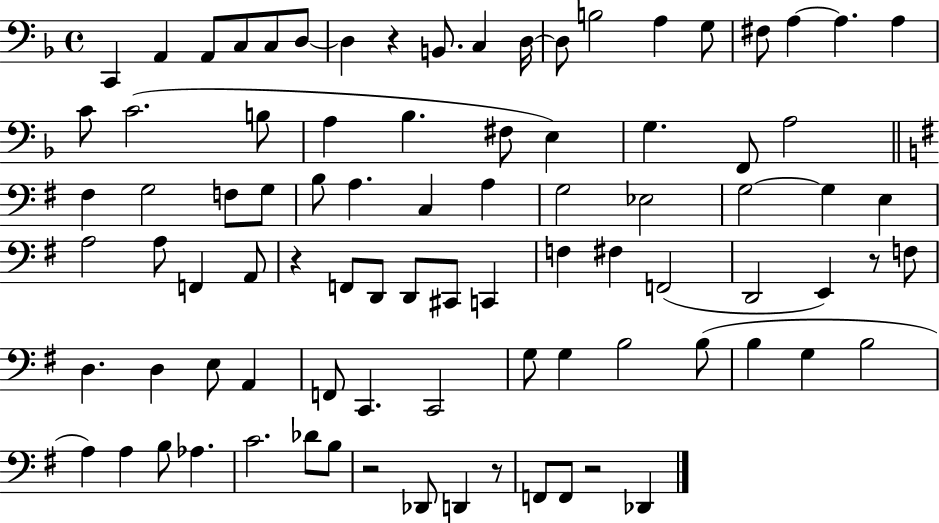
{
  \clef bass
  \time 4/4
  \defaultTimeSignature
  \key f \major
  c,4 a,4 a,8 c8 c8 d8~ | d4 r4 b,8. c4 d16~ | d8 b2 a4 g8 | fis8 a4~ a4. a4 | \break c'8 c'2.( b8 | a4 bes4. fis8 e4) | g4. f,8 a2 | \bar "||" \break \key e \minor fis4 g2 f8 g8 | b8 a4. c4 a4 | g2 ees2 | g2~ g4 e4 | \break a2 a8 f,4 a,8 | r4 f,8 d,8 d,8 cis,8 c,4 | f4 fis4 f,2( | d,2 e,4) r8 f8 | \break d4. d4 e8 a,4 | f,8 c,4. c,2 | g8 g4 b2 b8( | b4 g4 b2 | \break a4) a4 b8 aes4. | c'2. des'8 b8 | r2 des,8 d,4 r8 | f,8 f,8 r2 des,4 | \break \bar "|."
}